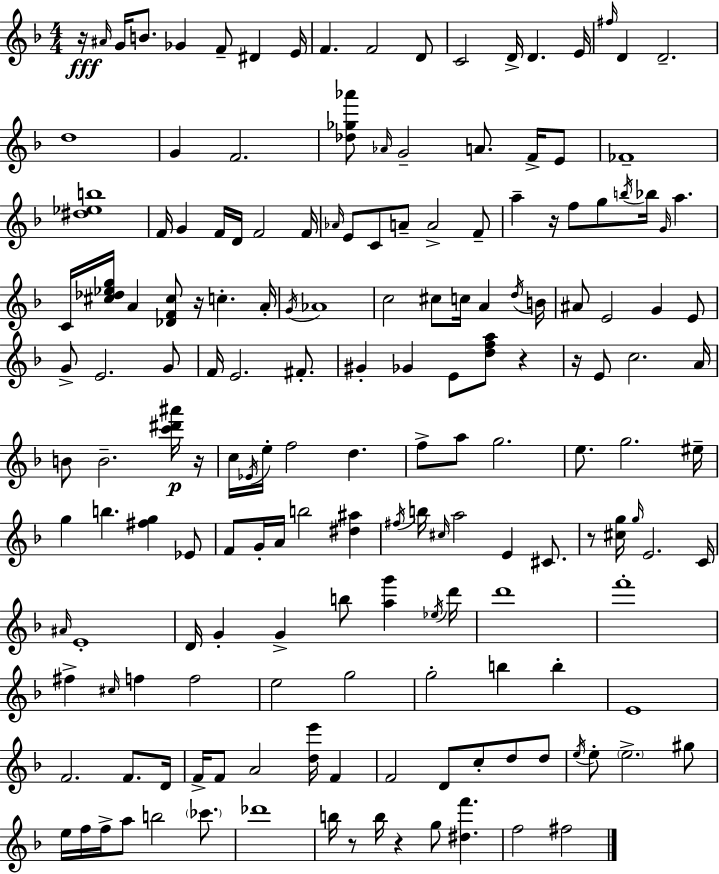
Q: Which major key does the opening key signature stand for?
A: F major